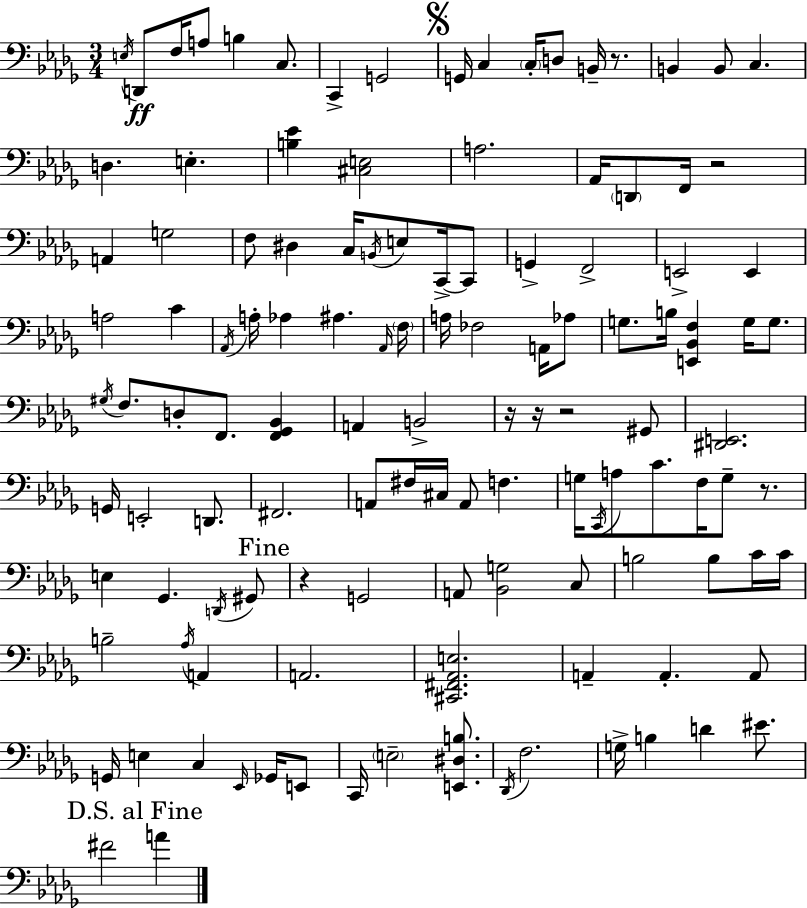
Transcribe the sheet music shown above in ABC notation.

X:1
T:
M:3/4
L:1/8
K:Bbm clef=bass
{/=E,/2} !ff!=D,, F,/2 =A, =B,2 C,3/2 | !accent!C,,2 =G,,4 !segno!| =G,,/2 C,2 .C,/2 =D, !tenuto!=B,,/2 z3/2 | =B,,2 =B,, C,3 |
=D,3 .=E,3 | [=B,E]2 [^C,=E,]4 | =A,6 | A,,/2 =D,, F,,/2 z4 |
=A,,2 =G,4 | F, ^D,2 C,/2 {/=B,,/2} =E, !accent!C,,/2- C,, | !accent!=G,,2 !accent!F,,4 | !accent!=E,,4 =E,,2 |
=A,4 C2 | {/A,,/2} .=A,/2 _A,2 ^A,3 {_A,,/2} F,/2 | =A,/2 _F,4 =A,,/2 _A, | =G,3/2 =B,/2 [=E,,_B,,F,]2 =G,/2 =G,3/2 |
{/^G,/2} F,3/2 .=D, F,,3/2 [F,,_G,,B,,]2 | =A,,2 !accent!=B,,4 | z/2 z/2 z4 ^G,, | [^D,,=E,,]6 |
=G,,/2 .=E,,4 =D,,3/2 | ^F,,6 | =A,, ^F,/2 ^C,/2 =A,, =F,3 | =G,/2 {/C,,/2} =A, C3/2 F,/2 !tenuto!=G, z3/2 |
=E,2 G,,3 {/=D,,/2} ^G,, "^Fine"| z2 =G,,4 | =A,, [B,,=G,]4 C, | =B,4 =B, C/2 C/2 |
!tenuto!=B,4 {/A,/2} =A,,2 | =A,,6 | [^C,,^F,,A,,=E,]6 | !tenuto!=A,,2 .=A,,3 =A,, |
=G,,/2 =E,2 C,2 {_E,,/2} _G,,/2 =E,, | C,,/2 !tenuto!=E,4 [=E,,^D,=B,]3/2 | {/D,,/2} F,6 | !accent!=G,/2 =B,2 =D2 ^E3/2 |
^F4 =A2 "^D.S. al Fine"|]